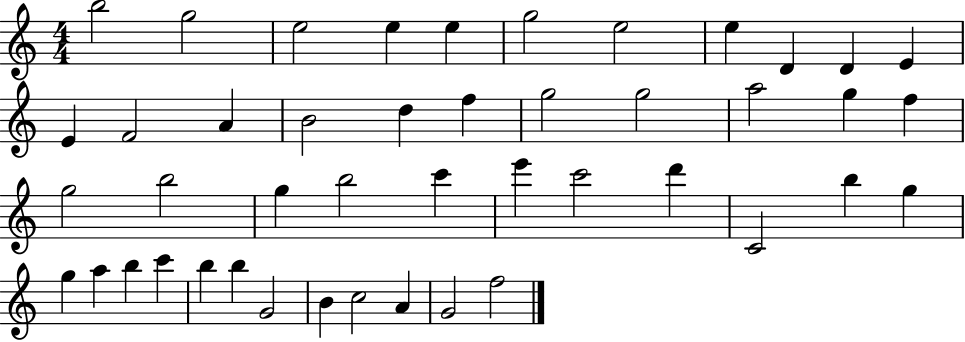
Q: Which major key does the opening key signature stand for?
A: C major